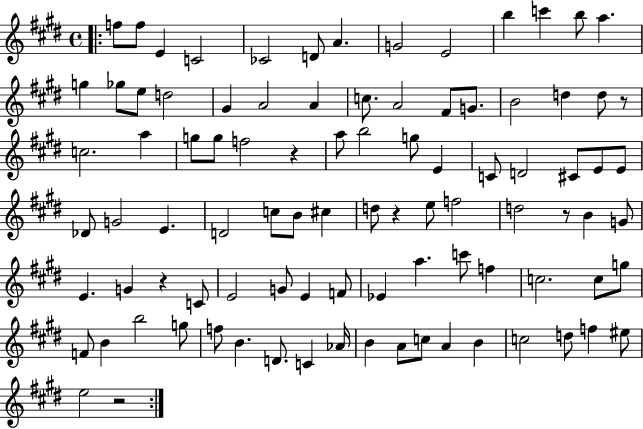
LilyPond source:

{
  \clef treble
  \time 4/4
  \defaultTimeSignature
  \key e \major
  \repeat volta 2 { \bar ".|:" f''8 f''8 e'4 c'2 | ces'2 d'8 a'4. | g'2 e'2 | b''4 c'''4 b''8 a''4. | \break g''4 ges''8 e''8 d''2 | gis'4 a'2 a'4 | c''8. a'2 fis'8 g'8. | b'2 d''4 d''8 r8 | \break c''2. a''4 | g''8 g''8 f''2 r4 | a''8 b''2 g''8 e'4 | c'8 d'2 cis'8 e'8 e'8 | \break des'8 g'2 e'4. | d'2 c''8 b'8 cis''4 | d''8 r4 e''8 f''2 | d''2 r8 b'4 g'8 | \break e'4. g'4 r4 c'8 | e'2 g'8 e'4 f'8 | ees'4 a''4. c'''8 f''4 | c''2. c''8 g''8 | \break f'8 b'4 b''2 g''8 | f''8 b'4. d'8. c'4 aes'16 | b'4 a'8 c''8 a'4 b'4 | c''2 d''8 f''4 eis''8 | \break e''2 r2 | }
}